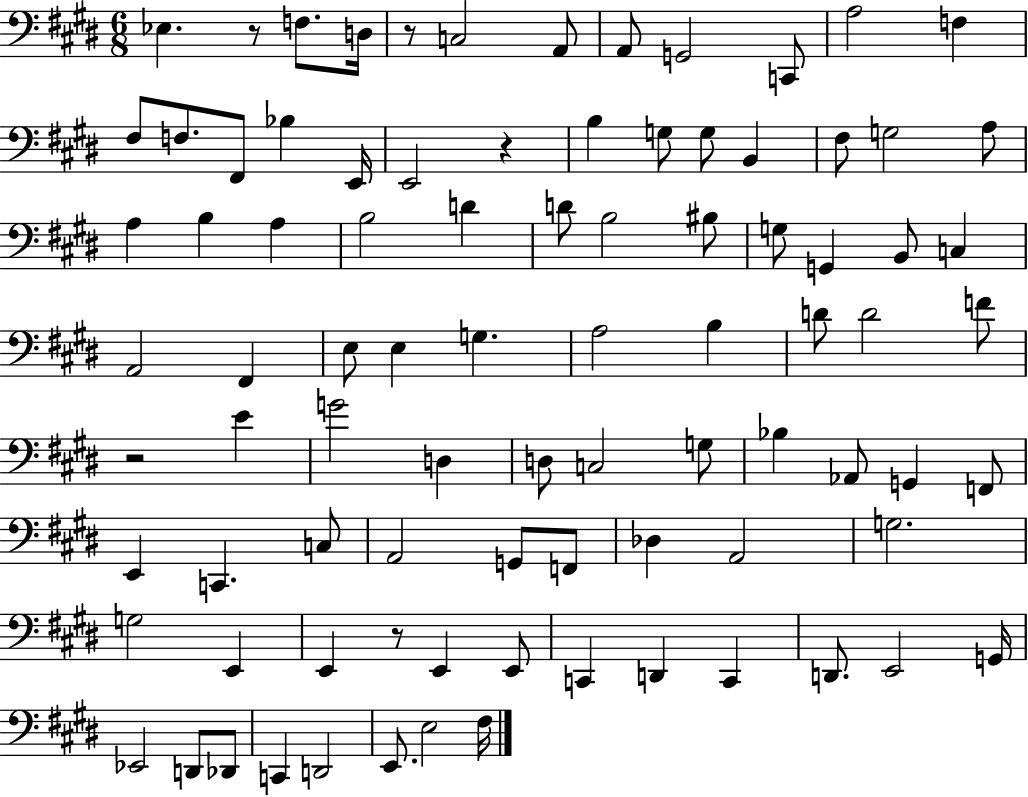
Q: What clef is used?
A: bass